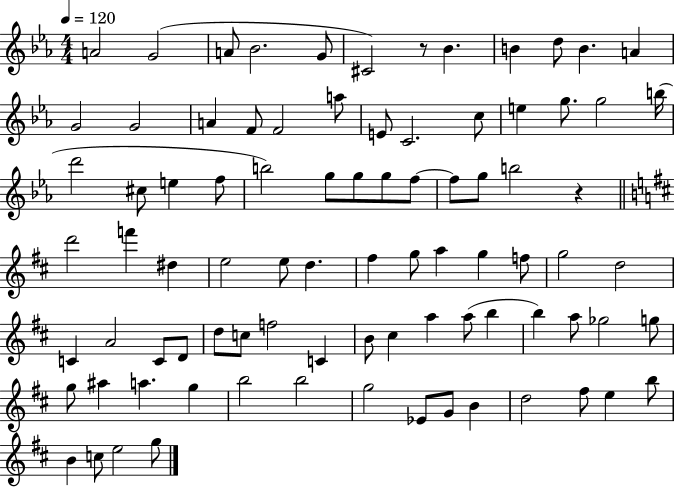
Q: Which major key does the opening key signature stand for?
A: Eb major